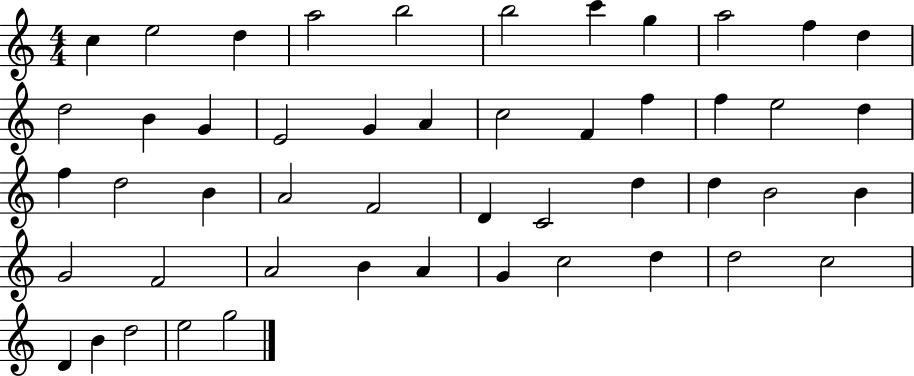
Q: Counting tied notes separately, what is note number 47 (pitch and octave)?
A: D5